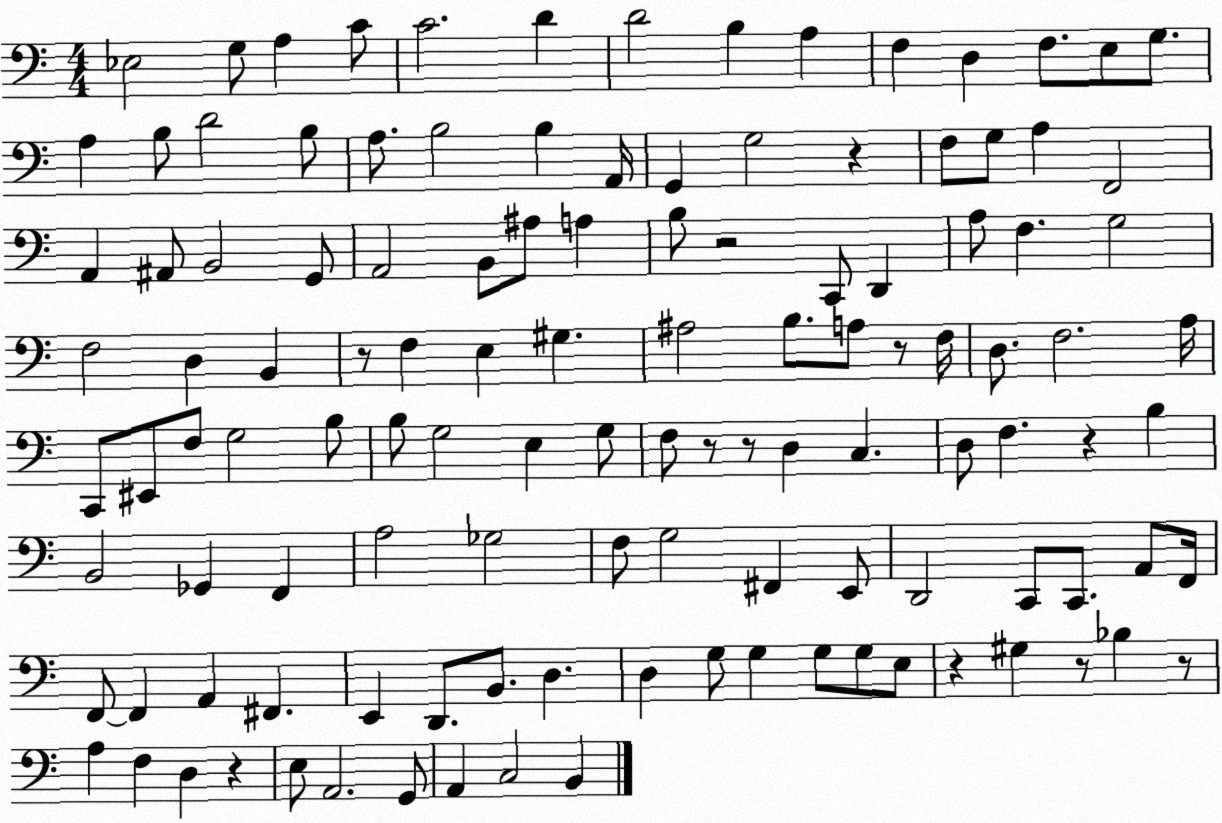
X:1
T:
M:4/4
L:1/8
K:C clef=bass
_E,4 G, A,2 C | C6 D2 | D4 B,2 A,2 | F,2 D,2 F,3/2 E, G,3/2 |
A,2 B, D4 B, | A,3/2 B,4 B,2 A,,/2 | G,,2 G,4 z2 | F, G, A,2 F,,4 |
A,,2 ^A,, B,,4 G,, | A,,4 B,, ^A, =A,2 | B, z4 C,, D,,2 | A, F,3 G,4 |
F,4 D,2 B,,2 | z F,2 E,2 ^G,3 | ^A,4 B,3/2 =A, z F,/2 | D,3/2 F,6 A,/2 |
C,, ^E,, F, G,4 B, | B, G,4 E,2 G, | F, z z D,2 C,3 | D, F,3 z2 B,2 |
B,,4 _G,,2 F,,2 | A,4 _G,4 | F, G,4 ^F,,2 E,, | D,,4 C,, C,,3/2 A,, F,,/2 |
F,,- F,,2 A,,2 ^F,,3 | E,,2 D,,3/2 B,,3/2 D,3 | D,2 G, G,2 G, G, E, | z2 ^G,2 z _B,2 z |
A,2 F,2 D,2 z2 | E, A,,6 G,, | A,,2 C,4 B,,2 |]